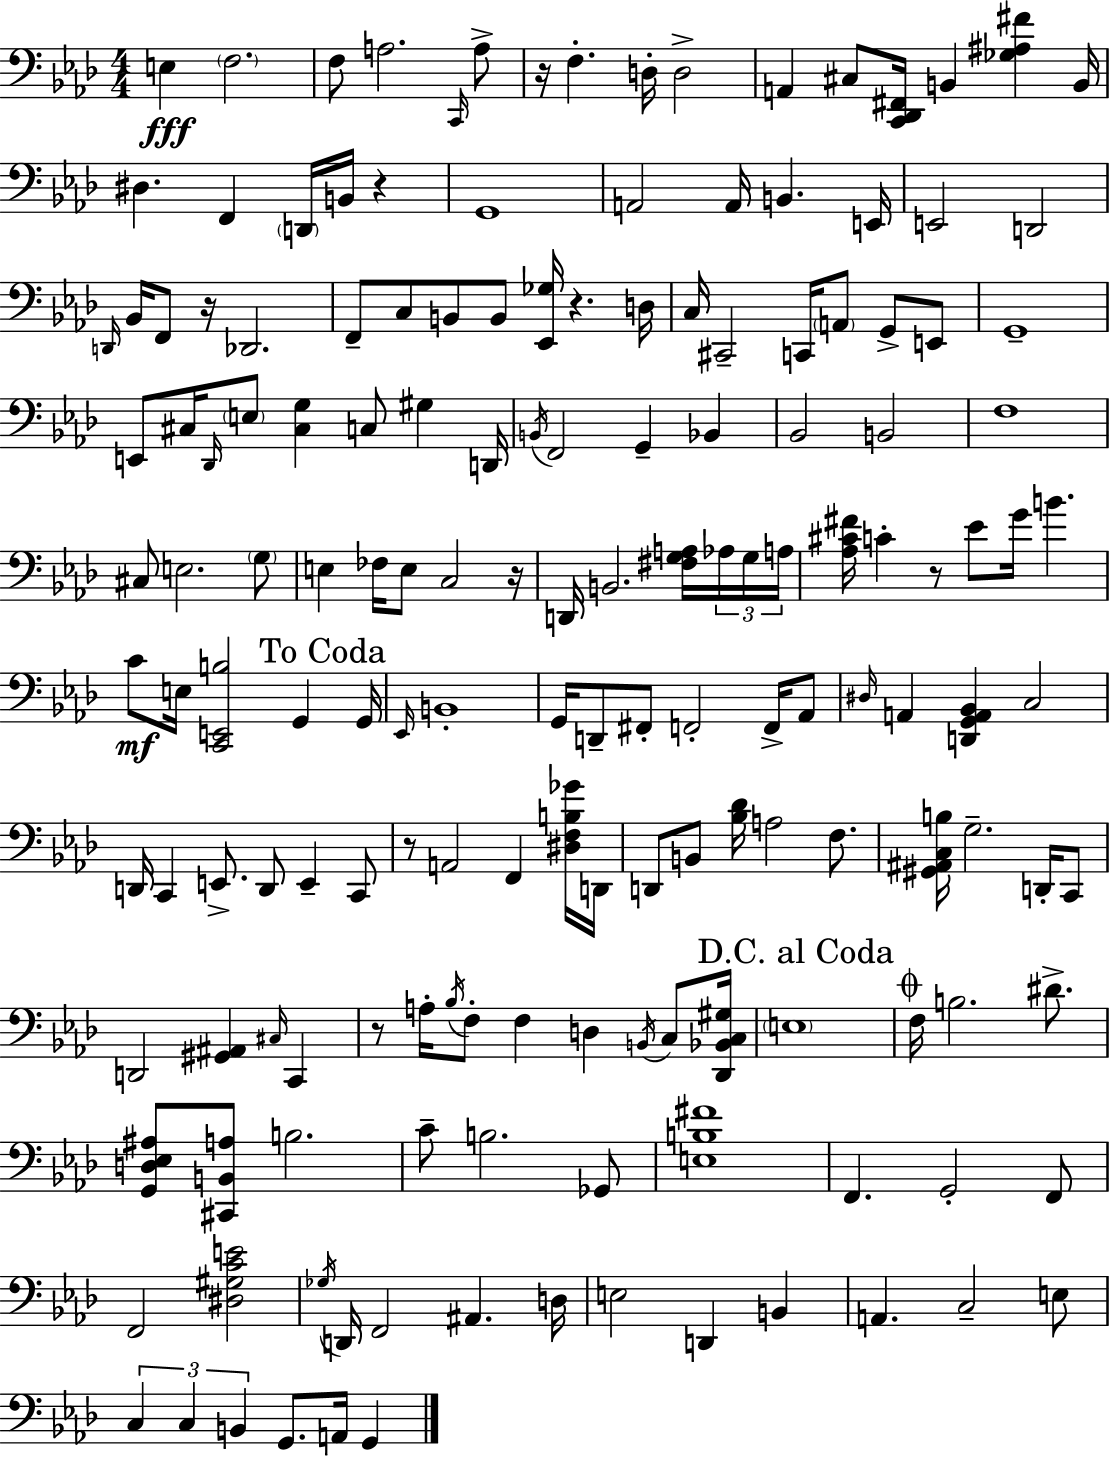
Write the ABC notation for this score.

X:1
T:
M:4/4
L:1/8
K:Ab clef=bass
!fff!=E,2 F,6 | F, =A,6 {C,,/2} !accent!=A, | z/2 .F,3 .=D,/2 !accent!=D,4 | =A,,2 ^C, [=C,,D,,^F,,]/2 =B,,2 [_G,^A,^F]2 =B,,/2 |
^D,3 F,,2 =D,,/2 =B,,/2 z2 | G,,8 | =A,,4 =A,,/2 =B,,3 =E,,/2 | =E,,4 =D,,4 |
{=D,,/2} B,,/2 F,, z/2 _D,,6 | !tenuto!F,, C, =B,, =B,, [E,,_G,]/2 z3 =D,/2 | C,/2 !tenuto!^C,,4 =C,,/2 =A,, !accent!G,, =E,, | !tenuto!G,,8 |
=E,, ^C,/2 {D,,/2} =E, [^C,G,]2 =C, ^G,2 =D,,/2 | {/=B,,/2} F,,4 !tenuto!G,,2 _B,,2 | B,,4 =B,,4 | F,8 |
^C, =E,6 G, | =E,2 _F,/2 =E, C,4 z/2 | =D,,/2 =B,,6 [^F,G,=A,]/2 (3_A,/2 G,/2 =A,/2 | [A,^C^F]/2 .=C2 z E G/2 =B3 |
!mf!C =E,/2 [C,,=E,,=B,]4 G,,2 G,,/2 "^To Coda"| {E,,/2} .=B,,8 | G,,/2 !tenuto!=D,, .^F,, .=F,,4 !accent!=F,,/2 A,, | {^D,/2} =A,,2 [=D,,G,,=A,,B,,]2 C,4 |
=D,,/2 C,,2 !accent!=E,,3/2 =D,, !tenuto!=E,,2 C,, | z =A,,4 F,,2 [^D,F,=B,_G]/2 =D,,/2 | =D,, =B,, [_B,_D]/2 =A,4 F,3/2 | [^G,,^A,,C,=B,]/2 !tenuto!=G,6 .=D,,/2 C,, |
=D,,4 [^G,,^A,,]2 {^C,/2} =C,,2 | z .=A,/2 {/B,/2} .F, F,2 =D,2 {/=B,,/2} C, [_D,,_B,,C,^G,]/2 | =E,8 "^D.C. al Coda"| !coda!F,/2 =B,6 !accent!^D3/2 |
[G,,=D,E,^A,] [^C,,=B,,=A,] =B,6 | !tenuto!C =B,6 _G,, | [=E,=B,^F]8 | F,,3 .G,,4 F,, |
F,,4 [^D,^G,C=E]4 | {/_G,/2} =D,,/2 F,,4 ^A,,3 =D,/2 | =E,4 =D,,2 =B,,2 | =A,,3 !tenuto!C,4 =E, |
(3C,2 C,2 =B,,2 G,,3/2 =A,,/2 G,,2 |]